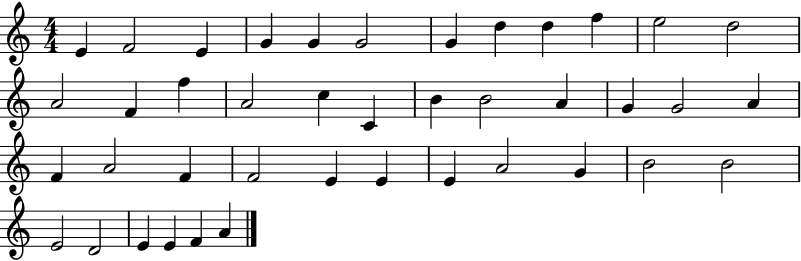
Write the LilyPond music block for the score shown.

{
  \clef treble
  \numericTimeSignature
  \time 4/4
  \key c \major
  e'4 f'2 e'4 | g'4 g'4 g'2 | g'4 d''4 d''4 f''4 | e''2 d''2 | \break a'2 f'4 f''4 | a'2 c''4 c'4 | b'4 b'2 a'4 | g'4 g'2 a'4 | \break f'4 a'2 f'4 | f'2 e'4 e'4 | e'4 a'2 g'4 | b'2 b'2 | \break e'2 d'2 | e'4 e'4 f'4 a'4 | \bar "|."
}